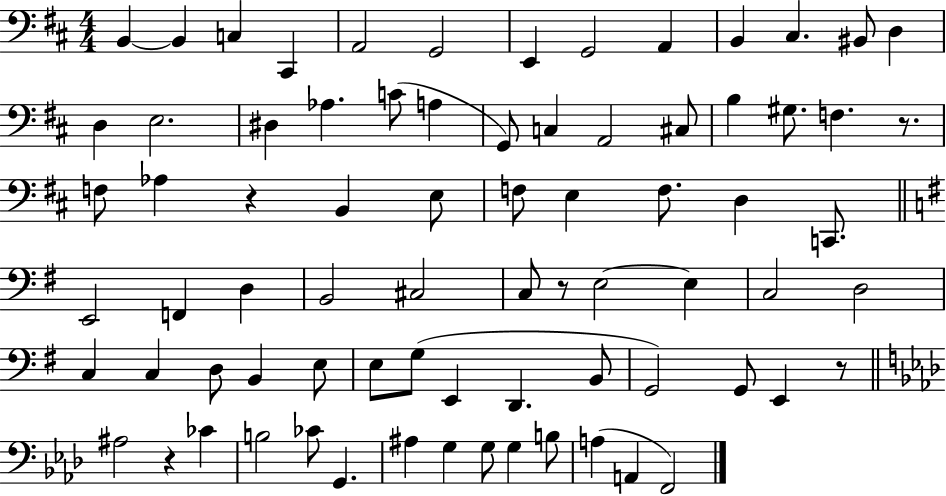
X:1
T:
M:4/4
L:1/8
K:D clef=bass
B,,2- B,,2 =C,2 ^C,,2 | A,,4 G,,4 | E,,2 G,,4 A,,2 | B,,2 C,3 ^B,, D,2 |
D,2 E,6 | ^D,2 _A,3 (=C =A,2 | G,,) =C,2 A,,4 ^C, | B,2 ^G,3/2 =F,3 z3/2 |
=F, _A,2 z2 B,,2 E, | =F, E,2 =F,3/2 D,2 =C,,3/2 ||
K:G clef=bass
E,,4 =F,,2 D,2 | B,,4 ^C,4 | C, z E,4- E,2 | C,4 D,4 |
C,2 C,2 D, B,,2 E, | E, (G, E,,2 D,,3 B,, | G,,4) G,, E,,2 z ||
K:Ab clef=bass
^A,4 z2 _C2 | =B,4 _C G,,3 | ^A,2 G,2 G, G,2 =B, | (=A,2 =A,,2 F,,4) |]